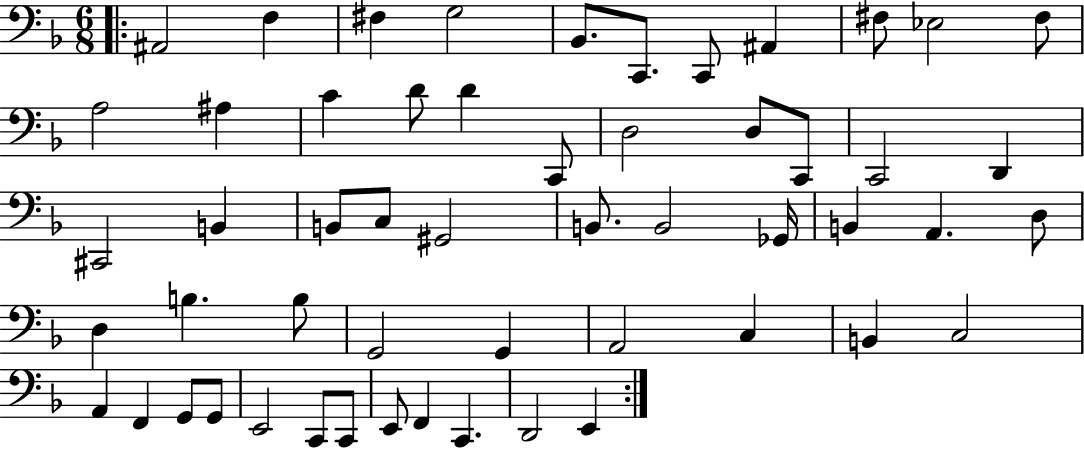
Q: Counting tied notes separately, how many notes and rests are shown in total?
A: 54